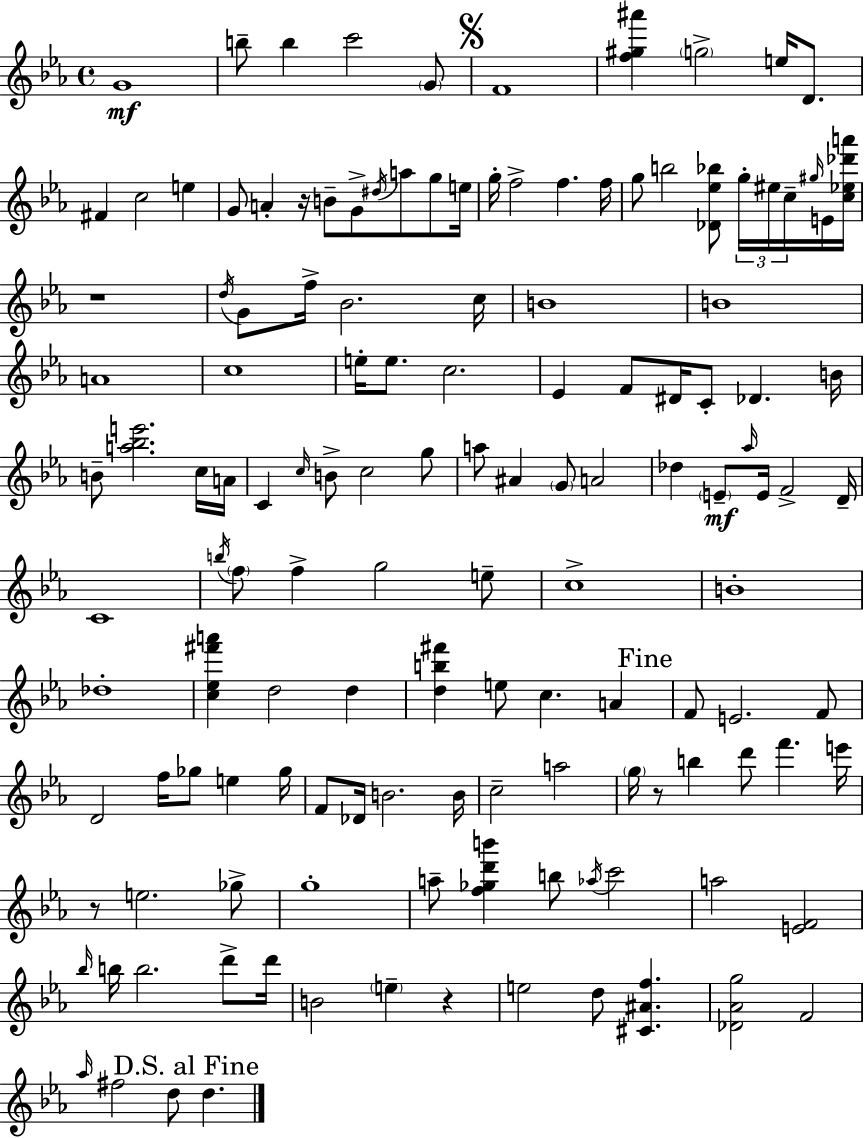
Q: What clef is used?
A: treble